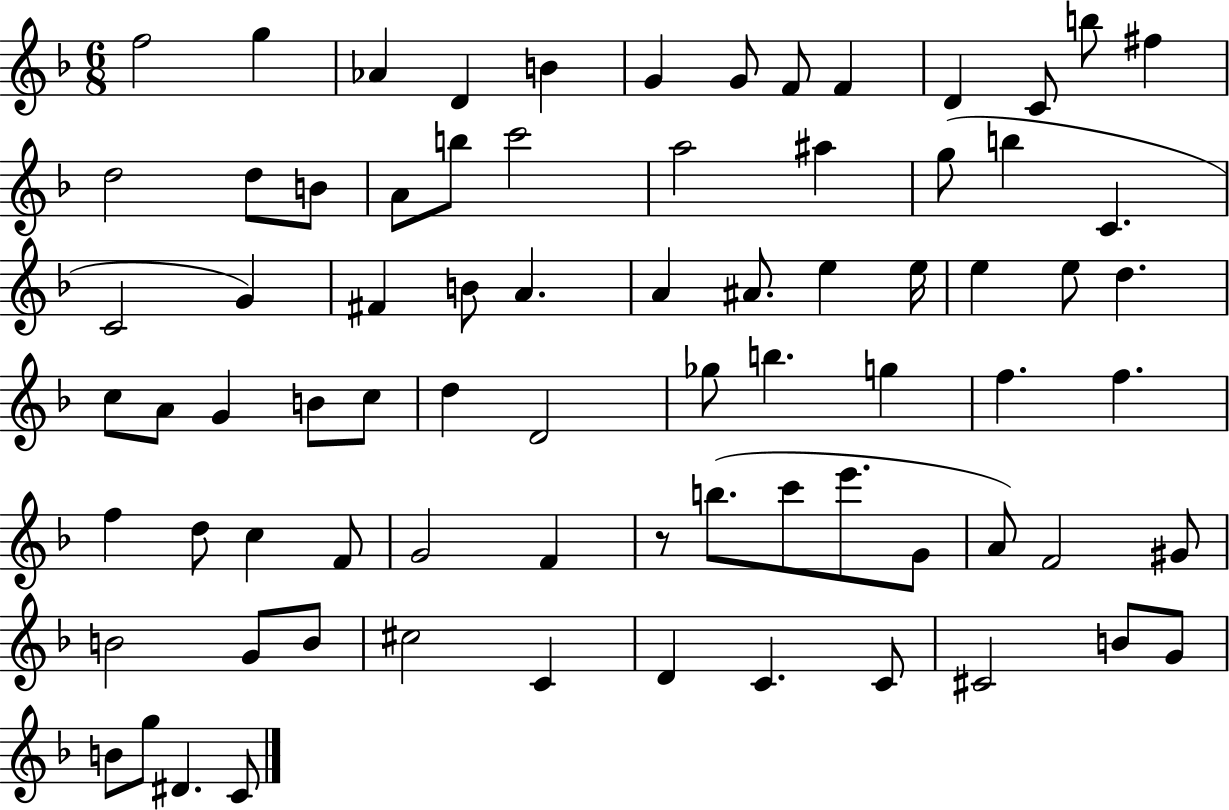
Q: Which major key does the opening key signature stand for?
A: F major